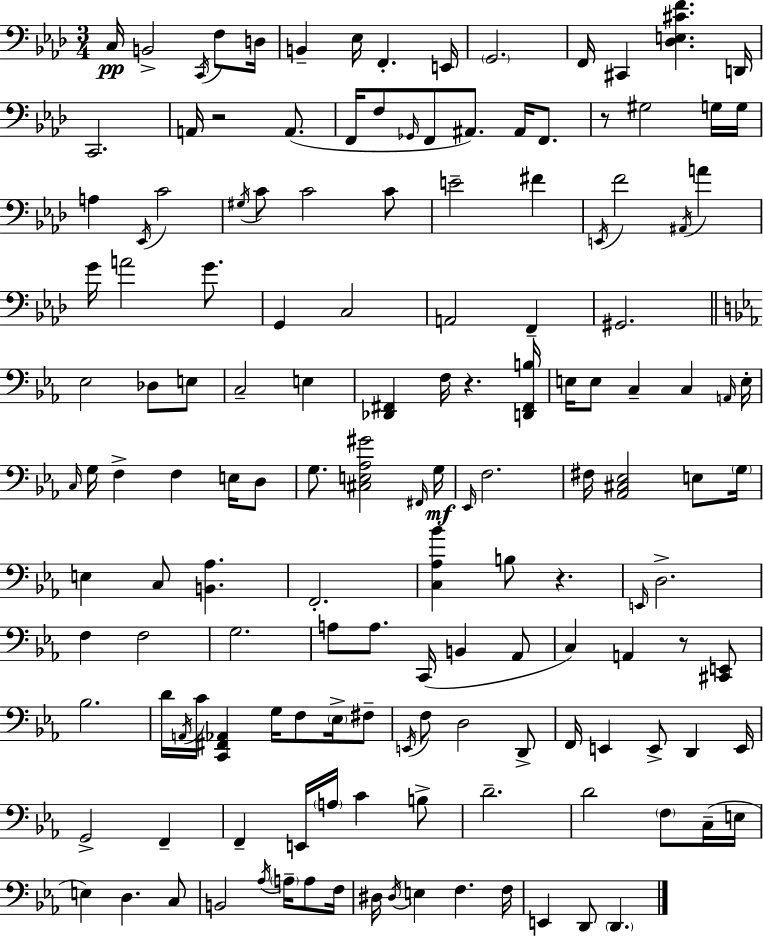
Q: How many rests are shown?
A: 5